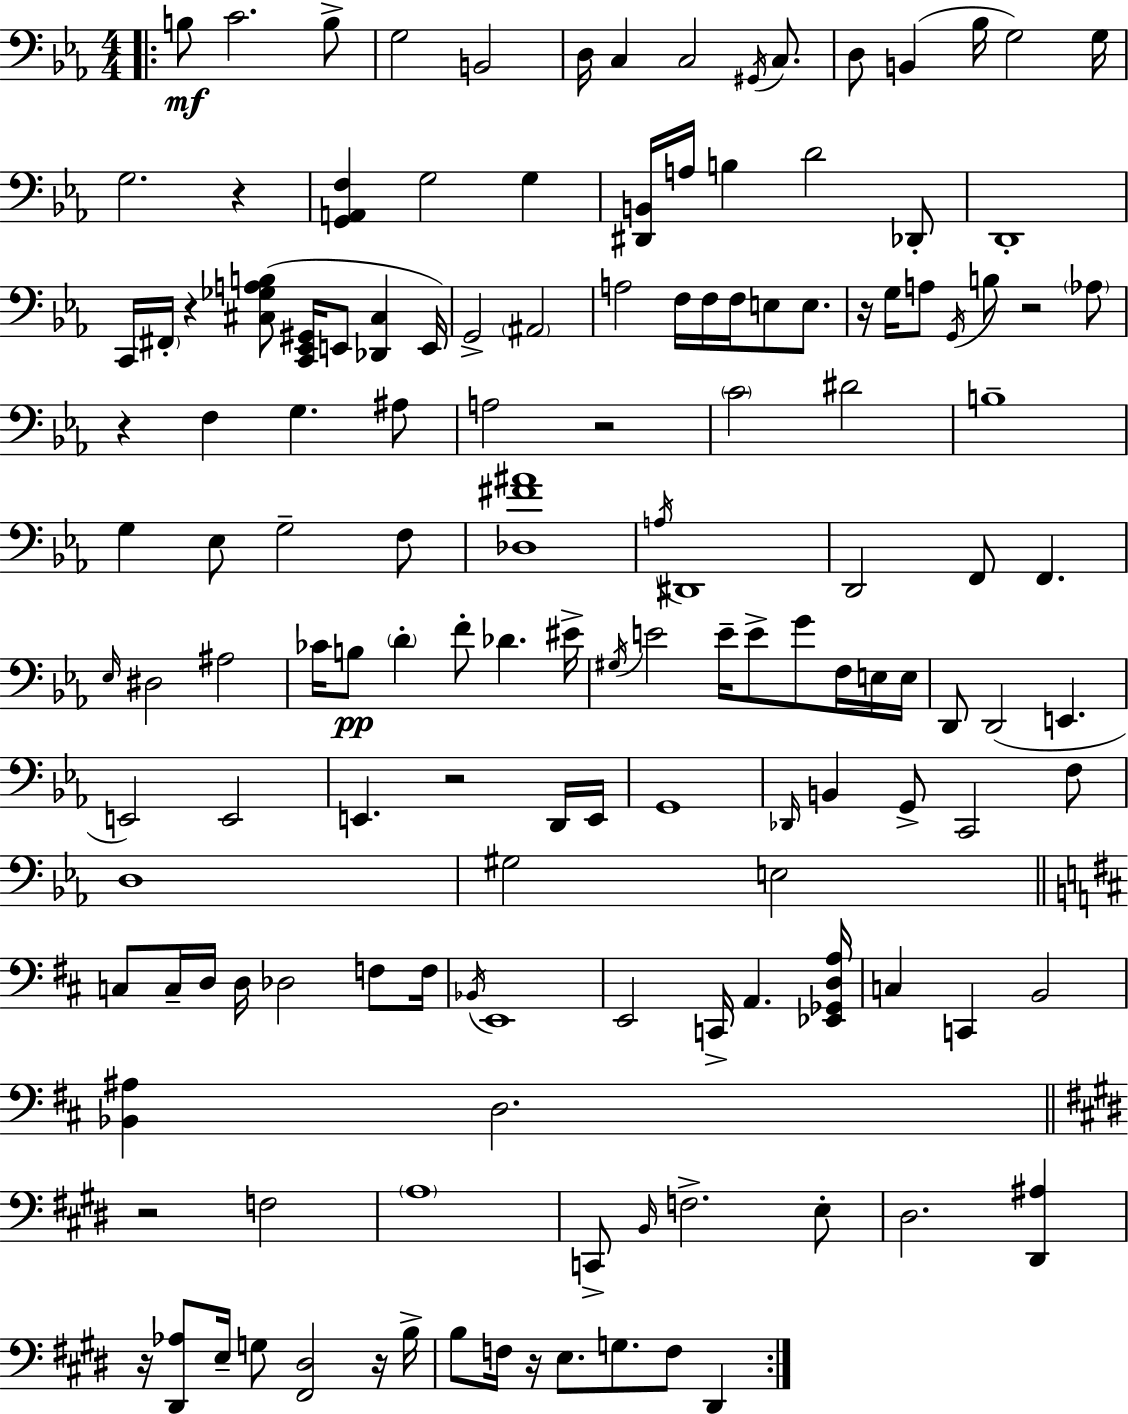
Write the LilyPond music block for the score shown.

{
  \clef bass
  \numericTimeSignature
  \time 4/4
  \key c \minor
  \repeat volta 2 { \bar ".|:" b8\mf c'2. b8-> | g2 b,2 | d16 c4 c2 \acciaccatura { gis,16 } c8. | d8 b,4( bes16 g2) g16 | \break g2. r4 | <g, a, f>4 g2 g4 | <dis, b,>16 a16 b4 d'2 des,8-. | d,1-. | \break c,16 \parenthesize fis,16-. r4 <cis ges a b>8( <c, ees, gis,>16 e,8 <des, cis>4 e,16) | g,2-> \parenthesize ais,2 | a2 f16 f16 f16 e8 e8. | r16 g16 a8 \acciaccatura { g,16 } b8 r2 \parenthesize aes8 | \break r4 f4 g4. ais8 | a2 r2 | \parenthesize c'2 dis'2 | b1-- | \break g4 ees8 g2-- f8 | <des fis' ais'>1 | \acciaccatura { a16 } dis,1 | d,2 f,8 f,4. | \break \grace { ees16 } dis2 ais2 | ces'16 b8\pp \parenthesize d'4-. f'8-. des'4. eis'16-> | \acciaccatura { gis16 } e'2 e'16-- e'8-> g'8 f16 e16 e16 | d,8 d,2( e,4. | \break e,2) e,2 | e,4. r2 d,16 e,16 | g,1 | \grace { des,16 } b,4 g,8-> c,2 f8 | \break d1 | gis2 e2 | \bar "||" \break \key b \minor c8 c16-- d16 d16 des2 f8 f16 | \acciaccatura { bes,16 } e,1 | e,2 c,16-> a,4. <ees, ges, d a>16 | c4 c,4 b,2 | \break <bes, ais>4 d2. | \bar "||" \break \key e \major r2 f2 | \parenthesize a1 | c,8-> \grace { b,16 } f2.-> e8-. | dis2. <dis, ais>4 | \break r16 <dis, aes>8 e16-- g8 <fis, dis>2 r16 b16-> | b8 f16 r16 e8. g8. f8 dis,4 | }
}